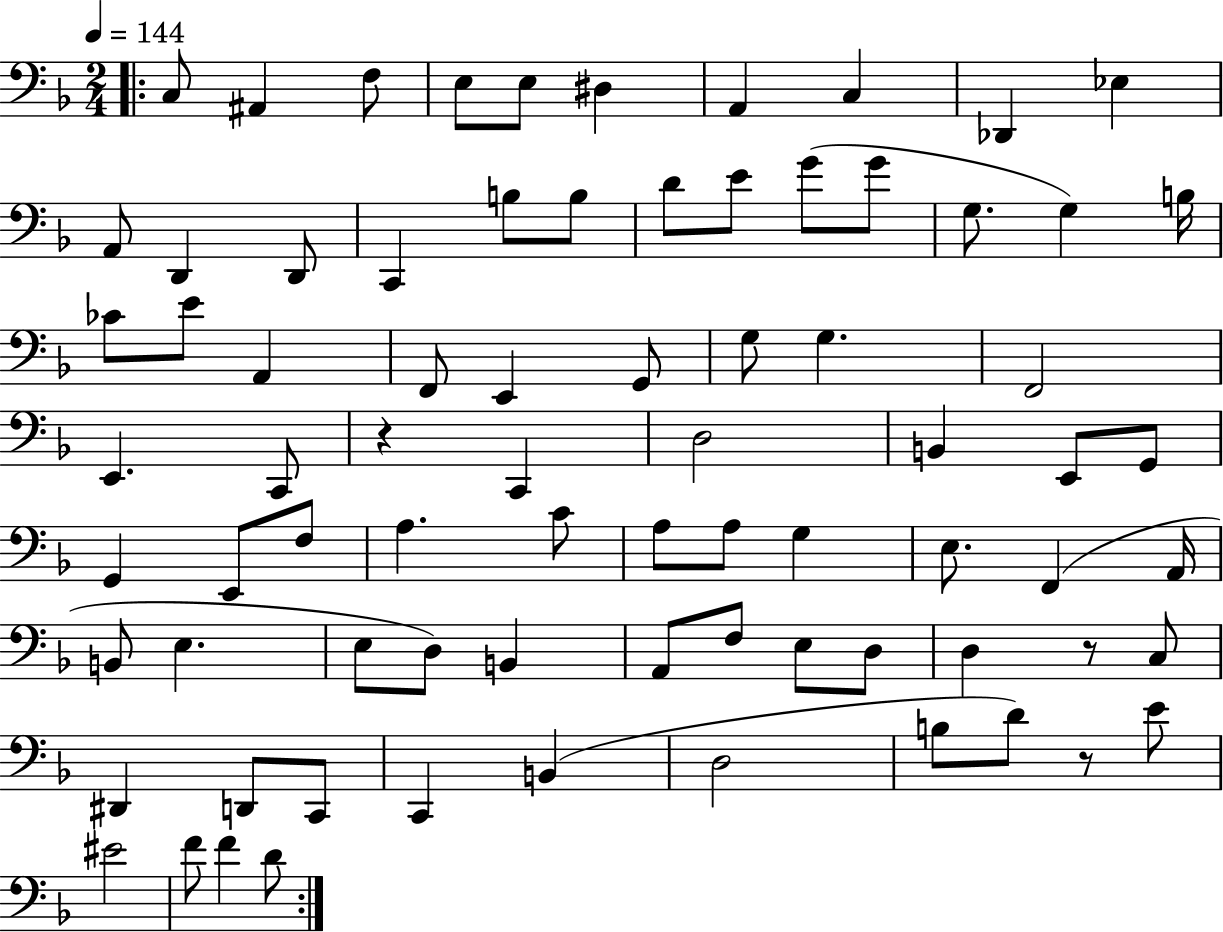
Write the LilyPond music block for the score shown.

{
  \clef bass
  \numericTimeSignature
  \time 2/4
  \key f \major
  \tempo 4 = 144
  \repeat volta 2 { \bar ".|:" c8 ais,4 f8 | e8 e8 dis4 | a,4 c4 | des,4 ees4 | \break a,8 d,4 d,8 | c,4 b8 b8 | d'8 e'8 g'8( g'8 | g8. g4) b16 | \break ces'8 e'8 a,4 | f,8 e,4 g,8 | g8 g4. | f,2 | \break e,4. c,8 | r4 c,4 | d2 | b,4 e,8 g,8 | \break g,4 e,8 f8 | a4. c'8 | a8 a8 g4 | e8. f,4( a,16 | \break b,8 e4. | e8 d8) b,4 | a,8 f8 e8 d8 | d4 r8 c8 | \break dis,4 d,8 c,8 | c,4 b,4( | d2 | b8 d'8) r8 e'8 | \break eis'2 | f'8 f'4 d'8 | }
}